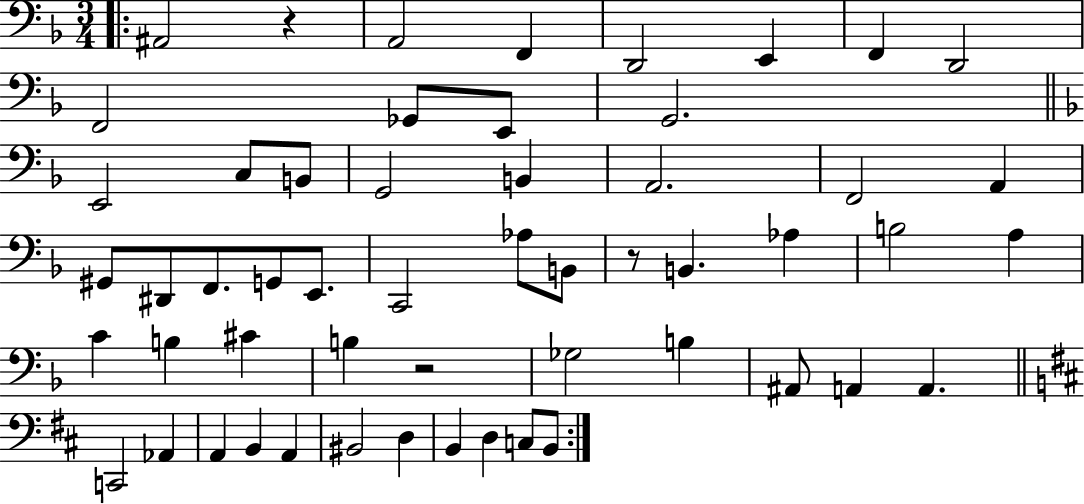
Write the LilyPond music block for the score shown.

{
  \clef bass
  \numericTimeSignature
  \time 3/4
  \key f \major
  \repeat volta 2 { \bar ".|:" ais,2 r4 | a,2 f,4 | d,2 e,4 | f,4 d,2 | \break f,2 ges,8 e,8 | g,2. | \bar "||" \break \key f \major e,2 c8 b,8 | g,2 b,4 | a,2. | f,2 a,4 | \break gis,8 dis,8 f,8. g,8 e,8. | c,2 aes8 b,8 | r8 b,4. aes4 | b2 a4 | \break c'4 b4 cis'4 | b4 r2 | ges2 b4 | ais,8 a,4 a,4. | \break \bar "||" \break \key d \major c,2 aes,4 | a,4 b,4 a,4 | bis,2 d4 | b,4 d4 c8 b,8 | \break }
}